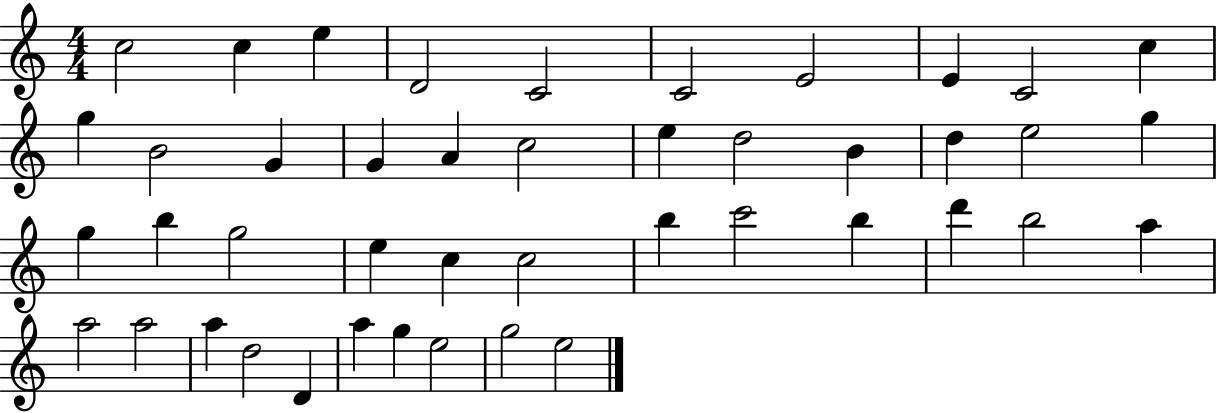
X:1
T:
M:4/4
L:1/8
K:C
c4 c2 e2 | D4 C4 | C4 E4 | E2 C4 c2 |
g2 B4 G2 | G2 A2 c4 | e2 d4 B2 | d2 e4 g2 |
g2 b2 g4 | e2 c2 c4 | b2 c'4 b2 | d'2 b4 a2 |
a4 a4 | a2 d4 D2 | a2 g2 e4 | g4 e4 |]